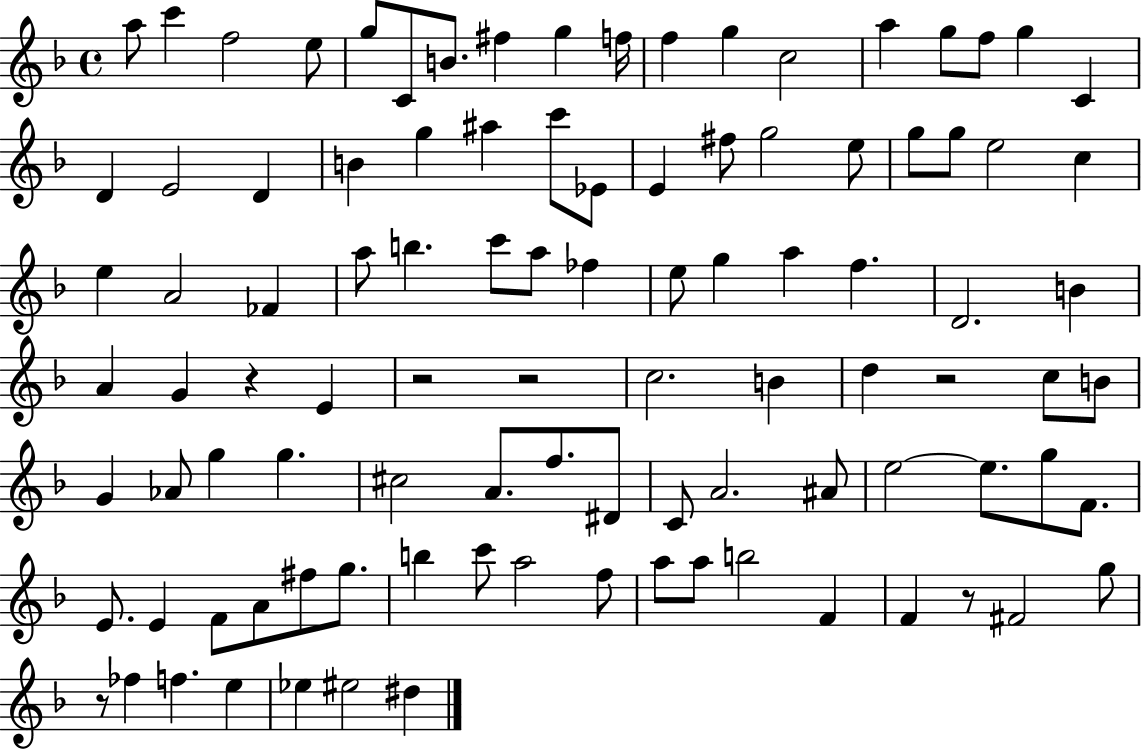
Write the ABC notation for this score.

X:1
T:
M:C
L:1/8
K:F
a c'2 f4 e | g C =B3/2 ^f2 g2 =f/2 | f2 g2 c4 | a2 g f g2 C2 |
D2 E4 D2 | =B2 g2 ^a2 c' _E | E2 ^f g4 e | g g e4 c2 |
e2 A4 _F2 | a =b3 c' a _f2 | e g2 a2 f3 | D6 =B2 |
A2 G2 z2 E2 | z4 z4 | c6 =B2 | d2 z4 c =B |
G2 _A g2 g3 | ^c4 A3/2 f3/2 ^D | C A6 ^A | e4- e3/2 g F3/2 |
E3/2 E2 F A ^f g3/2 | =b2 c' a4 f | a a =b4 F2 | F2 z ^F4 g |
z _f2 =f3 e2 | _e2 ^e4 ^d2 |]